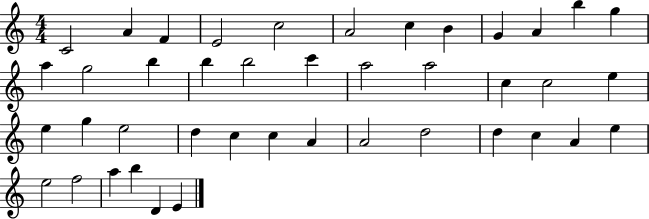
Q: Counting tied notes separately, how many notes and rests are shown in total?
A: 42